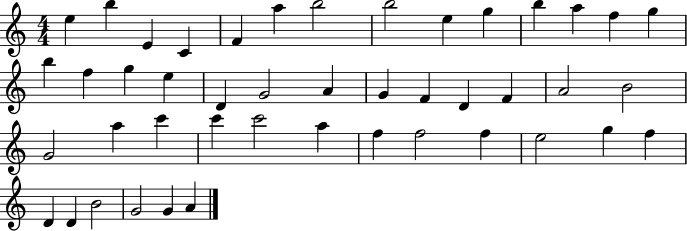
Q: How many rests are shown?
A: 0